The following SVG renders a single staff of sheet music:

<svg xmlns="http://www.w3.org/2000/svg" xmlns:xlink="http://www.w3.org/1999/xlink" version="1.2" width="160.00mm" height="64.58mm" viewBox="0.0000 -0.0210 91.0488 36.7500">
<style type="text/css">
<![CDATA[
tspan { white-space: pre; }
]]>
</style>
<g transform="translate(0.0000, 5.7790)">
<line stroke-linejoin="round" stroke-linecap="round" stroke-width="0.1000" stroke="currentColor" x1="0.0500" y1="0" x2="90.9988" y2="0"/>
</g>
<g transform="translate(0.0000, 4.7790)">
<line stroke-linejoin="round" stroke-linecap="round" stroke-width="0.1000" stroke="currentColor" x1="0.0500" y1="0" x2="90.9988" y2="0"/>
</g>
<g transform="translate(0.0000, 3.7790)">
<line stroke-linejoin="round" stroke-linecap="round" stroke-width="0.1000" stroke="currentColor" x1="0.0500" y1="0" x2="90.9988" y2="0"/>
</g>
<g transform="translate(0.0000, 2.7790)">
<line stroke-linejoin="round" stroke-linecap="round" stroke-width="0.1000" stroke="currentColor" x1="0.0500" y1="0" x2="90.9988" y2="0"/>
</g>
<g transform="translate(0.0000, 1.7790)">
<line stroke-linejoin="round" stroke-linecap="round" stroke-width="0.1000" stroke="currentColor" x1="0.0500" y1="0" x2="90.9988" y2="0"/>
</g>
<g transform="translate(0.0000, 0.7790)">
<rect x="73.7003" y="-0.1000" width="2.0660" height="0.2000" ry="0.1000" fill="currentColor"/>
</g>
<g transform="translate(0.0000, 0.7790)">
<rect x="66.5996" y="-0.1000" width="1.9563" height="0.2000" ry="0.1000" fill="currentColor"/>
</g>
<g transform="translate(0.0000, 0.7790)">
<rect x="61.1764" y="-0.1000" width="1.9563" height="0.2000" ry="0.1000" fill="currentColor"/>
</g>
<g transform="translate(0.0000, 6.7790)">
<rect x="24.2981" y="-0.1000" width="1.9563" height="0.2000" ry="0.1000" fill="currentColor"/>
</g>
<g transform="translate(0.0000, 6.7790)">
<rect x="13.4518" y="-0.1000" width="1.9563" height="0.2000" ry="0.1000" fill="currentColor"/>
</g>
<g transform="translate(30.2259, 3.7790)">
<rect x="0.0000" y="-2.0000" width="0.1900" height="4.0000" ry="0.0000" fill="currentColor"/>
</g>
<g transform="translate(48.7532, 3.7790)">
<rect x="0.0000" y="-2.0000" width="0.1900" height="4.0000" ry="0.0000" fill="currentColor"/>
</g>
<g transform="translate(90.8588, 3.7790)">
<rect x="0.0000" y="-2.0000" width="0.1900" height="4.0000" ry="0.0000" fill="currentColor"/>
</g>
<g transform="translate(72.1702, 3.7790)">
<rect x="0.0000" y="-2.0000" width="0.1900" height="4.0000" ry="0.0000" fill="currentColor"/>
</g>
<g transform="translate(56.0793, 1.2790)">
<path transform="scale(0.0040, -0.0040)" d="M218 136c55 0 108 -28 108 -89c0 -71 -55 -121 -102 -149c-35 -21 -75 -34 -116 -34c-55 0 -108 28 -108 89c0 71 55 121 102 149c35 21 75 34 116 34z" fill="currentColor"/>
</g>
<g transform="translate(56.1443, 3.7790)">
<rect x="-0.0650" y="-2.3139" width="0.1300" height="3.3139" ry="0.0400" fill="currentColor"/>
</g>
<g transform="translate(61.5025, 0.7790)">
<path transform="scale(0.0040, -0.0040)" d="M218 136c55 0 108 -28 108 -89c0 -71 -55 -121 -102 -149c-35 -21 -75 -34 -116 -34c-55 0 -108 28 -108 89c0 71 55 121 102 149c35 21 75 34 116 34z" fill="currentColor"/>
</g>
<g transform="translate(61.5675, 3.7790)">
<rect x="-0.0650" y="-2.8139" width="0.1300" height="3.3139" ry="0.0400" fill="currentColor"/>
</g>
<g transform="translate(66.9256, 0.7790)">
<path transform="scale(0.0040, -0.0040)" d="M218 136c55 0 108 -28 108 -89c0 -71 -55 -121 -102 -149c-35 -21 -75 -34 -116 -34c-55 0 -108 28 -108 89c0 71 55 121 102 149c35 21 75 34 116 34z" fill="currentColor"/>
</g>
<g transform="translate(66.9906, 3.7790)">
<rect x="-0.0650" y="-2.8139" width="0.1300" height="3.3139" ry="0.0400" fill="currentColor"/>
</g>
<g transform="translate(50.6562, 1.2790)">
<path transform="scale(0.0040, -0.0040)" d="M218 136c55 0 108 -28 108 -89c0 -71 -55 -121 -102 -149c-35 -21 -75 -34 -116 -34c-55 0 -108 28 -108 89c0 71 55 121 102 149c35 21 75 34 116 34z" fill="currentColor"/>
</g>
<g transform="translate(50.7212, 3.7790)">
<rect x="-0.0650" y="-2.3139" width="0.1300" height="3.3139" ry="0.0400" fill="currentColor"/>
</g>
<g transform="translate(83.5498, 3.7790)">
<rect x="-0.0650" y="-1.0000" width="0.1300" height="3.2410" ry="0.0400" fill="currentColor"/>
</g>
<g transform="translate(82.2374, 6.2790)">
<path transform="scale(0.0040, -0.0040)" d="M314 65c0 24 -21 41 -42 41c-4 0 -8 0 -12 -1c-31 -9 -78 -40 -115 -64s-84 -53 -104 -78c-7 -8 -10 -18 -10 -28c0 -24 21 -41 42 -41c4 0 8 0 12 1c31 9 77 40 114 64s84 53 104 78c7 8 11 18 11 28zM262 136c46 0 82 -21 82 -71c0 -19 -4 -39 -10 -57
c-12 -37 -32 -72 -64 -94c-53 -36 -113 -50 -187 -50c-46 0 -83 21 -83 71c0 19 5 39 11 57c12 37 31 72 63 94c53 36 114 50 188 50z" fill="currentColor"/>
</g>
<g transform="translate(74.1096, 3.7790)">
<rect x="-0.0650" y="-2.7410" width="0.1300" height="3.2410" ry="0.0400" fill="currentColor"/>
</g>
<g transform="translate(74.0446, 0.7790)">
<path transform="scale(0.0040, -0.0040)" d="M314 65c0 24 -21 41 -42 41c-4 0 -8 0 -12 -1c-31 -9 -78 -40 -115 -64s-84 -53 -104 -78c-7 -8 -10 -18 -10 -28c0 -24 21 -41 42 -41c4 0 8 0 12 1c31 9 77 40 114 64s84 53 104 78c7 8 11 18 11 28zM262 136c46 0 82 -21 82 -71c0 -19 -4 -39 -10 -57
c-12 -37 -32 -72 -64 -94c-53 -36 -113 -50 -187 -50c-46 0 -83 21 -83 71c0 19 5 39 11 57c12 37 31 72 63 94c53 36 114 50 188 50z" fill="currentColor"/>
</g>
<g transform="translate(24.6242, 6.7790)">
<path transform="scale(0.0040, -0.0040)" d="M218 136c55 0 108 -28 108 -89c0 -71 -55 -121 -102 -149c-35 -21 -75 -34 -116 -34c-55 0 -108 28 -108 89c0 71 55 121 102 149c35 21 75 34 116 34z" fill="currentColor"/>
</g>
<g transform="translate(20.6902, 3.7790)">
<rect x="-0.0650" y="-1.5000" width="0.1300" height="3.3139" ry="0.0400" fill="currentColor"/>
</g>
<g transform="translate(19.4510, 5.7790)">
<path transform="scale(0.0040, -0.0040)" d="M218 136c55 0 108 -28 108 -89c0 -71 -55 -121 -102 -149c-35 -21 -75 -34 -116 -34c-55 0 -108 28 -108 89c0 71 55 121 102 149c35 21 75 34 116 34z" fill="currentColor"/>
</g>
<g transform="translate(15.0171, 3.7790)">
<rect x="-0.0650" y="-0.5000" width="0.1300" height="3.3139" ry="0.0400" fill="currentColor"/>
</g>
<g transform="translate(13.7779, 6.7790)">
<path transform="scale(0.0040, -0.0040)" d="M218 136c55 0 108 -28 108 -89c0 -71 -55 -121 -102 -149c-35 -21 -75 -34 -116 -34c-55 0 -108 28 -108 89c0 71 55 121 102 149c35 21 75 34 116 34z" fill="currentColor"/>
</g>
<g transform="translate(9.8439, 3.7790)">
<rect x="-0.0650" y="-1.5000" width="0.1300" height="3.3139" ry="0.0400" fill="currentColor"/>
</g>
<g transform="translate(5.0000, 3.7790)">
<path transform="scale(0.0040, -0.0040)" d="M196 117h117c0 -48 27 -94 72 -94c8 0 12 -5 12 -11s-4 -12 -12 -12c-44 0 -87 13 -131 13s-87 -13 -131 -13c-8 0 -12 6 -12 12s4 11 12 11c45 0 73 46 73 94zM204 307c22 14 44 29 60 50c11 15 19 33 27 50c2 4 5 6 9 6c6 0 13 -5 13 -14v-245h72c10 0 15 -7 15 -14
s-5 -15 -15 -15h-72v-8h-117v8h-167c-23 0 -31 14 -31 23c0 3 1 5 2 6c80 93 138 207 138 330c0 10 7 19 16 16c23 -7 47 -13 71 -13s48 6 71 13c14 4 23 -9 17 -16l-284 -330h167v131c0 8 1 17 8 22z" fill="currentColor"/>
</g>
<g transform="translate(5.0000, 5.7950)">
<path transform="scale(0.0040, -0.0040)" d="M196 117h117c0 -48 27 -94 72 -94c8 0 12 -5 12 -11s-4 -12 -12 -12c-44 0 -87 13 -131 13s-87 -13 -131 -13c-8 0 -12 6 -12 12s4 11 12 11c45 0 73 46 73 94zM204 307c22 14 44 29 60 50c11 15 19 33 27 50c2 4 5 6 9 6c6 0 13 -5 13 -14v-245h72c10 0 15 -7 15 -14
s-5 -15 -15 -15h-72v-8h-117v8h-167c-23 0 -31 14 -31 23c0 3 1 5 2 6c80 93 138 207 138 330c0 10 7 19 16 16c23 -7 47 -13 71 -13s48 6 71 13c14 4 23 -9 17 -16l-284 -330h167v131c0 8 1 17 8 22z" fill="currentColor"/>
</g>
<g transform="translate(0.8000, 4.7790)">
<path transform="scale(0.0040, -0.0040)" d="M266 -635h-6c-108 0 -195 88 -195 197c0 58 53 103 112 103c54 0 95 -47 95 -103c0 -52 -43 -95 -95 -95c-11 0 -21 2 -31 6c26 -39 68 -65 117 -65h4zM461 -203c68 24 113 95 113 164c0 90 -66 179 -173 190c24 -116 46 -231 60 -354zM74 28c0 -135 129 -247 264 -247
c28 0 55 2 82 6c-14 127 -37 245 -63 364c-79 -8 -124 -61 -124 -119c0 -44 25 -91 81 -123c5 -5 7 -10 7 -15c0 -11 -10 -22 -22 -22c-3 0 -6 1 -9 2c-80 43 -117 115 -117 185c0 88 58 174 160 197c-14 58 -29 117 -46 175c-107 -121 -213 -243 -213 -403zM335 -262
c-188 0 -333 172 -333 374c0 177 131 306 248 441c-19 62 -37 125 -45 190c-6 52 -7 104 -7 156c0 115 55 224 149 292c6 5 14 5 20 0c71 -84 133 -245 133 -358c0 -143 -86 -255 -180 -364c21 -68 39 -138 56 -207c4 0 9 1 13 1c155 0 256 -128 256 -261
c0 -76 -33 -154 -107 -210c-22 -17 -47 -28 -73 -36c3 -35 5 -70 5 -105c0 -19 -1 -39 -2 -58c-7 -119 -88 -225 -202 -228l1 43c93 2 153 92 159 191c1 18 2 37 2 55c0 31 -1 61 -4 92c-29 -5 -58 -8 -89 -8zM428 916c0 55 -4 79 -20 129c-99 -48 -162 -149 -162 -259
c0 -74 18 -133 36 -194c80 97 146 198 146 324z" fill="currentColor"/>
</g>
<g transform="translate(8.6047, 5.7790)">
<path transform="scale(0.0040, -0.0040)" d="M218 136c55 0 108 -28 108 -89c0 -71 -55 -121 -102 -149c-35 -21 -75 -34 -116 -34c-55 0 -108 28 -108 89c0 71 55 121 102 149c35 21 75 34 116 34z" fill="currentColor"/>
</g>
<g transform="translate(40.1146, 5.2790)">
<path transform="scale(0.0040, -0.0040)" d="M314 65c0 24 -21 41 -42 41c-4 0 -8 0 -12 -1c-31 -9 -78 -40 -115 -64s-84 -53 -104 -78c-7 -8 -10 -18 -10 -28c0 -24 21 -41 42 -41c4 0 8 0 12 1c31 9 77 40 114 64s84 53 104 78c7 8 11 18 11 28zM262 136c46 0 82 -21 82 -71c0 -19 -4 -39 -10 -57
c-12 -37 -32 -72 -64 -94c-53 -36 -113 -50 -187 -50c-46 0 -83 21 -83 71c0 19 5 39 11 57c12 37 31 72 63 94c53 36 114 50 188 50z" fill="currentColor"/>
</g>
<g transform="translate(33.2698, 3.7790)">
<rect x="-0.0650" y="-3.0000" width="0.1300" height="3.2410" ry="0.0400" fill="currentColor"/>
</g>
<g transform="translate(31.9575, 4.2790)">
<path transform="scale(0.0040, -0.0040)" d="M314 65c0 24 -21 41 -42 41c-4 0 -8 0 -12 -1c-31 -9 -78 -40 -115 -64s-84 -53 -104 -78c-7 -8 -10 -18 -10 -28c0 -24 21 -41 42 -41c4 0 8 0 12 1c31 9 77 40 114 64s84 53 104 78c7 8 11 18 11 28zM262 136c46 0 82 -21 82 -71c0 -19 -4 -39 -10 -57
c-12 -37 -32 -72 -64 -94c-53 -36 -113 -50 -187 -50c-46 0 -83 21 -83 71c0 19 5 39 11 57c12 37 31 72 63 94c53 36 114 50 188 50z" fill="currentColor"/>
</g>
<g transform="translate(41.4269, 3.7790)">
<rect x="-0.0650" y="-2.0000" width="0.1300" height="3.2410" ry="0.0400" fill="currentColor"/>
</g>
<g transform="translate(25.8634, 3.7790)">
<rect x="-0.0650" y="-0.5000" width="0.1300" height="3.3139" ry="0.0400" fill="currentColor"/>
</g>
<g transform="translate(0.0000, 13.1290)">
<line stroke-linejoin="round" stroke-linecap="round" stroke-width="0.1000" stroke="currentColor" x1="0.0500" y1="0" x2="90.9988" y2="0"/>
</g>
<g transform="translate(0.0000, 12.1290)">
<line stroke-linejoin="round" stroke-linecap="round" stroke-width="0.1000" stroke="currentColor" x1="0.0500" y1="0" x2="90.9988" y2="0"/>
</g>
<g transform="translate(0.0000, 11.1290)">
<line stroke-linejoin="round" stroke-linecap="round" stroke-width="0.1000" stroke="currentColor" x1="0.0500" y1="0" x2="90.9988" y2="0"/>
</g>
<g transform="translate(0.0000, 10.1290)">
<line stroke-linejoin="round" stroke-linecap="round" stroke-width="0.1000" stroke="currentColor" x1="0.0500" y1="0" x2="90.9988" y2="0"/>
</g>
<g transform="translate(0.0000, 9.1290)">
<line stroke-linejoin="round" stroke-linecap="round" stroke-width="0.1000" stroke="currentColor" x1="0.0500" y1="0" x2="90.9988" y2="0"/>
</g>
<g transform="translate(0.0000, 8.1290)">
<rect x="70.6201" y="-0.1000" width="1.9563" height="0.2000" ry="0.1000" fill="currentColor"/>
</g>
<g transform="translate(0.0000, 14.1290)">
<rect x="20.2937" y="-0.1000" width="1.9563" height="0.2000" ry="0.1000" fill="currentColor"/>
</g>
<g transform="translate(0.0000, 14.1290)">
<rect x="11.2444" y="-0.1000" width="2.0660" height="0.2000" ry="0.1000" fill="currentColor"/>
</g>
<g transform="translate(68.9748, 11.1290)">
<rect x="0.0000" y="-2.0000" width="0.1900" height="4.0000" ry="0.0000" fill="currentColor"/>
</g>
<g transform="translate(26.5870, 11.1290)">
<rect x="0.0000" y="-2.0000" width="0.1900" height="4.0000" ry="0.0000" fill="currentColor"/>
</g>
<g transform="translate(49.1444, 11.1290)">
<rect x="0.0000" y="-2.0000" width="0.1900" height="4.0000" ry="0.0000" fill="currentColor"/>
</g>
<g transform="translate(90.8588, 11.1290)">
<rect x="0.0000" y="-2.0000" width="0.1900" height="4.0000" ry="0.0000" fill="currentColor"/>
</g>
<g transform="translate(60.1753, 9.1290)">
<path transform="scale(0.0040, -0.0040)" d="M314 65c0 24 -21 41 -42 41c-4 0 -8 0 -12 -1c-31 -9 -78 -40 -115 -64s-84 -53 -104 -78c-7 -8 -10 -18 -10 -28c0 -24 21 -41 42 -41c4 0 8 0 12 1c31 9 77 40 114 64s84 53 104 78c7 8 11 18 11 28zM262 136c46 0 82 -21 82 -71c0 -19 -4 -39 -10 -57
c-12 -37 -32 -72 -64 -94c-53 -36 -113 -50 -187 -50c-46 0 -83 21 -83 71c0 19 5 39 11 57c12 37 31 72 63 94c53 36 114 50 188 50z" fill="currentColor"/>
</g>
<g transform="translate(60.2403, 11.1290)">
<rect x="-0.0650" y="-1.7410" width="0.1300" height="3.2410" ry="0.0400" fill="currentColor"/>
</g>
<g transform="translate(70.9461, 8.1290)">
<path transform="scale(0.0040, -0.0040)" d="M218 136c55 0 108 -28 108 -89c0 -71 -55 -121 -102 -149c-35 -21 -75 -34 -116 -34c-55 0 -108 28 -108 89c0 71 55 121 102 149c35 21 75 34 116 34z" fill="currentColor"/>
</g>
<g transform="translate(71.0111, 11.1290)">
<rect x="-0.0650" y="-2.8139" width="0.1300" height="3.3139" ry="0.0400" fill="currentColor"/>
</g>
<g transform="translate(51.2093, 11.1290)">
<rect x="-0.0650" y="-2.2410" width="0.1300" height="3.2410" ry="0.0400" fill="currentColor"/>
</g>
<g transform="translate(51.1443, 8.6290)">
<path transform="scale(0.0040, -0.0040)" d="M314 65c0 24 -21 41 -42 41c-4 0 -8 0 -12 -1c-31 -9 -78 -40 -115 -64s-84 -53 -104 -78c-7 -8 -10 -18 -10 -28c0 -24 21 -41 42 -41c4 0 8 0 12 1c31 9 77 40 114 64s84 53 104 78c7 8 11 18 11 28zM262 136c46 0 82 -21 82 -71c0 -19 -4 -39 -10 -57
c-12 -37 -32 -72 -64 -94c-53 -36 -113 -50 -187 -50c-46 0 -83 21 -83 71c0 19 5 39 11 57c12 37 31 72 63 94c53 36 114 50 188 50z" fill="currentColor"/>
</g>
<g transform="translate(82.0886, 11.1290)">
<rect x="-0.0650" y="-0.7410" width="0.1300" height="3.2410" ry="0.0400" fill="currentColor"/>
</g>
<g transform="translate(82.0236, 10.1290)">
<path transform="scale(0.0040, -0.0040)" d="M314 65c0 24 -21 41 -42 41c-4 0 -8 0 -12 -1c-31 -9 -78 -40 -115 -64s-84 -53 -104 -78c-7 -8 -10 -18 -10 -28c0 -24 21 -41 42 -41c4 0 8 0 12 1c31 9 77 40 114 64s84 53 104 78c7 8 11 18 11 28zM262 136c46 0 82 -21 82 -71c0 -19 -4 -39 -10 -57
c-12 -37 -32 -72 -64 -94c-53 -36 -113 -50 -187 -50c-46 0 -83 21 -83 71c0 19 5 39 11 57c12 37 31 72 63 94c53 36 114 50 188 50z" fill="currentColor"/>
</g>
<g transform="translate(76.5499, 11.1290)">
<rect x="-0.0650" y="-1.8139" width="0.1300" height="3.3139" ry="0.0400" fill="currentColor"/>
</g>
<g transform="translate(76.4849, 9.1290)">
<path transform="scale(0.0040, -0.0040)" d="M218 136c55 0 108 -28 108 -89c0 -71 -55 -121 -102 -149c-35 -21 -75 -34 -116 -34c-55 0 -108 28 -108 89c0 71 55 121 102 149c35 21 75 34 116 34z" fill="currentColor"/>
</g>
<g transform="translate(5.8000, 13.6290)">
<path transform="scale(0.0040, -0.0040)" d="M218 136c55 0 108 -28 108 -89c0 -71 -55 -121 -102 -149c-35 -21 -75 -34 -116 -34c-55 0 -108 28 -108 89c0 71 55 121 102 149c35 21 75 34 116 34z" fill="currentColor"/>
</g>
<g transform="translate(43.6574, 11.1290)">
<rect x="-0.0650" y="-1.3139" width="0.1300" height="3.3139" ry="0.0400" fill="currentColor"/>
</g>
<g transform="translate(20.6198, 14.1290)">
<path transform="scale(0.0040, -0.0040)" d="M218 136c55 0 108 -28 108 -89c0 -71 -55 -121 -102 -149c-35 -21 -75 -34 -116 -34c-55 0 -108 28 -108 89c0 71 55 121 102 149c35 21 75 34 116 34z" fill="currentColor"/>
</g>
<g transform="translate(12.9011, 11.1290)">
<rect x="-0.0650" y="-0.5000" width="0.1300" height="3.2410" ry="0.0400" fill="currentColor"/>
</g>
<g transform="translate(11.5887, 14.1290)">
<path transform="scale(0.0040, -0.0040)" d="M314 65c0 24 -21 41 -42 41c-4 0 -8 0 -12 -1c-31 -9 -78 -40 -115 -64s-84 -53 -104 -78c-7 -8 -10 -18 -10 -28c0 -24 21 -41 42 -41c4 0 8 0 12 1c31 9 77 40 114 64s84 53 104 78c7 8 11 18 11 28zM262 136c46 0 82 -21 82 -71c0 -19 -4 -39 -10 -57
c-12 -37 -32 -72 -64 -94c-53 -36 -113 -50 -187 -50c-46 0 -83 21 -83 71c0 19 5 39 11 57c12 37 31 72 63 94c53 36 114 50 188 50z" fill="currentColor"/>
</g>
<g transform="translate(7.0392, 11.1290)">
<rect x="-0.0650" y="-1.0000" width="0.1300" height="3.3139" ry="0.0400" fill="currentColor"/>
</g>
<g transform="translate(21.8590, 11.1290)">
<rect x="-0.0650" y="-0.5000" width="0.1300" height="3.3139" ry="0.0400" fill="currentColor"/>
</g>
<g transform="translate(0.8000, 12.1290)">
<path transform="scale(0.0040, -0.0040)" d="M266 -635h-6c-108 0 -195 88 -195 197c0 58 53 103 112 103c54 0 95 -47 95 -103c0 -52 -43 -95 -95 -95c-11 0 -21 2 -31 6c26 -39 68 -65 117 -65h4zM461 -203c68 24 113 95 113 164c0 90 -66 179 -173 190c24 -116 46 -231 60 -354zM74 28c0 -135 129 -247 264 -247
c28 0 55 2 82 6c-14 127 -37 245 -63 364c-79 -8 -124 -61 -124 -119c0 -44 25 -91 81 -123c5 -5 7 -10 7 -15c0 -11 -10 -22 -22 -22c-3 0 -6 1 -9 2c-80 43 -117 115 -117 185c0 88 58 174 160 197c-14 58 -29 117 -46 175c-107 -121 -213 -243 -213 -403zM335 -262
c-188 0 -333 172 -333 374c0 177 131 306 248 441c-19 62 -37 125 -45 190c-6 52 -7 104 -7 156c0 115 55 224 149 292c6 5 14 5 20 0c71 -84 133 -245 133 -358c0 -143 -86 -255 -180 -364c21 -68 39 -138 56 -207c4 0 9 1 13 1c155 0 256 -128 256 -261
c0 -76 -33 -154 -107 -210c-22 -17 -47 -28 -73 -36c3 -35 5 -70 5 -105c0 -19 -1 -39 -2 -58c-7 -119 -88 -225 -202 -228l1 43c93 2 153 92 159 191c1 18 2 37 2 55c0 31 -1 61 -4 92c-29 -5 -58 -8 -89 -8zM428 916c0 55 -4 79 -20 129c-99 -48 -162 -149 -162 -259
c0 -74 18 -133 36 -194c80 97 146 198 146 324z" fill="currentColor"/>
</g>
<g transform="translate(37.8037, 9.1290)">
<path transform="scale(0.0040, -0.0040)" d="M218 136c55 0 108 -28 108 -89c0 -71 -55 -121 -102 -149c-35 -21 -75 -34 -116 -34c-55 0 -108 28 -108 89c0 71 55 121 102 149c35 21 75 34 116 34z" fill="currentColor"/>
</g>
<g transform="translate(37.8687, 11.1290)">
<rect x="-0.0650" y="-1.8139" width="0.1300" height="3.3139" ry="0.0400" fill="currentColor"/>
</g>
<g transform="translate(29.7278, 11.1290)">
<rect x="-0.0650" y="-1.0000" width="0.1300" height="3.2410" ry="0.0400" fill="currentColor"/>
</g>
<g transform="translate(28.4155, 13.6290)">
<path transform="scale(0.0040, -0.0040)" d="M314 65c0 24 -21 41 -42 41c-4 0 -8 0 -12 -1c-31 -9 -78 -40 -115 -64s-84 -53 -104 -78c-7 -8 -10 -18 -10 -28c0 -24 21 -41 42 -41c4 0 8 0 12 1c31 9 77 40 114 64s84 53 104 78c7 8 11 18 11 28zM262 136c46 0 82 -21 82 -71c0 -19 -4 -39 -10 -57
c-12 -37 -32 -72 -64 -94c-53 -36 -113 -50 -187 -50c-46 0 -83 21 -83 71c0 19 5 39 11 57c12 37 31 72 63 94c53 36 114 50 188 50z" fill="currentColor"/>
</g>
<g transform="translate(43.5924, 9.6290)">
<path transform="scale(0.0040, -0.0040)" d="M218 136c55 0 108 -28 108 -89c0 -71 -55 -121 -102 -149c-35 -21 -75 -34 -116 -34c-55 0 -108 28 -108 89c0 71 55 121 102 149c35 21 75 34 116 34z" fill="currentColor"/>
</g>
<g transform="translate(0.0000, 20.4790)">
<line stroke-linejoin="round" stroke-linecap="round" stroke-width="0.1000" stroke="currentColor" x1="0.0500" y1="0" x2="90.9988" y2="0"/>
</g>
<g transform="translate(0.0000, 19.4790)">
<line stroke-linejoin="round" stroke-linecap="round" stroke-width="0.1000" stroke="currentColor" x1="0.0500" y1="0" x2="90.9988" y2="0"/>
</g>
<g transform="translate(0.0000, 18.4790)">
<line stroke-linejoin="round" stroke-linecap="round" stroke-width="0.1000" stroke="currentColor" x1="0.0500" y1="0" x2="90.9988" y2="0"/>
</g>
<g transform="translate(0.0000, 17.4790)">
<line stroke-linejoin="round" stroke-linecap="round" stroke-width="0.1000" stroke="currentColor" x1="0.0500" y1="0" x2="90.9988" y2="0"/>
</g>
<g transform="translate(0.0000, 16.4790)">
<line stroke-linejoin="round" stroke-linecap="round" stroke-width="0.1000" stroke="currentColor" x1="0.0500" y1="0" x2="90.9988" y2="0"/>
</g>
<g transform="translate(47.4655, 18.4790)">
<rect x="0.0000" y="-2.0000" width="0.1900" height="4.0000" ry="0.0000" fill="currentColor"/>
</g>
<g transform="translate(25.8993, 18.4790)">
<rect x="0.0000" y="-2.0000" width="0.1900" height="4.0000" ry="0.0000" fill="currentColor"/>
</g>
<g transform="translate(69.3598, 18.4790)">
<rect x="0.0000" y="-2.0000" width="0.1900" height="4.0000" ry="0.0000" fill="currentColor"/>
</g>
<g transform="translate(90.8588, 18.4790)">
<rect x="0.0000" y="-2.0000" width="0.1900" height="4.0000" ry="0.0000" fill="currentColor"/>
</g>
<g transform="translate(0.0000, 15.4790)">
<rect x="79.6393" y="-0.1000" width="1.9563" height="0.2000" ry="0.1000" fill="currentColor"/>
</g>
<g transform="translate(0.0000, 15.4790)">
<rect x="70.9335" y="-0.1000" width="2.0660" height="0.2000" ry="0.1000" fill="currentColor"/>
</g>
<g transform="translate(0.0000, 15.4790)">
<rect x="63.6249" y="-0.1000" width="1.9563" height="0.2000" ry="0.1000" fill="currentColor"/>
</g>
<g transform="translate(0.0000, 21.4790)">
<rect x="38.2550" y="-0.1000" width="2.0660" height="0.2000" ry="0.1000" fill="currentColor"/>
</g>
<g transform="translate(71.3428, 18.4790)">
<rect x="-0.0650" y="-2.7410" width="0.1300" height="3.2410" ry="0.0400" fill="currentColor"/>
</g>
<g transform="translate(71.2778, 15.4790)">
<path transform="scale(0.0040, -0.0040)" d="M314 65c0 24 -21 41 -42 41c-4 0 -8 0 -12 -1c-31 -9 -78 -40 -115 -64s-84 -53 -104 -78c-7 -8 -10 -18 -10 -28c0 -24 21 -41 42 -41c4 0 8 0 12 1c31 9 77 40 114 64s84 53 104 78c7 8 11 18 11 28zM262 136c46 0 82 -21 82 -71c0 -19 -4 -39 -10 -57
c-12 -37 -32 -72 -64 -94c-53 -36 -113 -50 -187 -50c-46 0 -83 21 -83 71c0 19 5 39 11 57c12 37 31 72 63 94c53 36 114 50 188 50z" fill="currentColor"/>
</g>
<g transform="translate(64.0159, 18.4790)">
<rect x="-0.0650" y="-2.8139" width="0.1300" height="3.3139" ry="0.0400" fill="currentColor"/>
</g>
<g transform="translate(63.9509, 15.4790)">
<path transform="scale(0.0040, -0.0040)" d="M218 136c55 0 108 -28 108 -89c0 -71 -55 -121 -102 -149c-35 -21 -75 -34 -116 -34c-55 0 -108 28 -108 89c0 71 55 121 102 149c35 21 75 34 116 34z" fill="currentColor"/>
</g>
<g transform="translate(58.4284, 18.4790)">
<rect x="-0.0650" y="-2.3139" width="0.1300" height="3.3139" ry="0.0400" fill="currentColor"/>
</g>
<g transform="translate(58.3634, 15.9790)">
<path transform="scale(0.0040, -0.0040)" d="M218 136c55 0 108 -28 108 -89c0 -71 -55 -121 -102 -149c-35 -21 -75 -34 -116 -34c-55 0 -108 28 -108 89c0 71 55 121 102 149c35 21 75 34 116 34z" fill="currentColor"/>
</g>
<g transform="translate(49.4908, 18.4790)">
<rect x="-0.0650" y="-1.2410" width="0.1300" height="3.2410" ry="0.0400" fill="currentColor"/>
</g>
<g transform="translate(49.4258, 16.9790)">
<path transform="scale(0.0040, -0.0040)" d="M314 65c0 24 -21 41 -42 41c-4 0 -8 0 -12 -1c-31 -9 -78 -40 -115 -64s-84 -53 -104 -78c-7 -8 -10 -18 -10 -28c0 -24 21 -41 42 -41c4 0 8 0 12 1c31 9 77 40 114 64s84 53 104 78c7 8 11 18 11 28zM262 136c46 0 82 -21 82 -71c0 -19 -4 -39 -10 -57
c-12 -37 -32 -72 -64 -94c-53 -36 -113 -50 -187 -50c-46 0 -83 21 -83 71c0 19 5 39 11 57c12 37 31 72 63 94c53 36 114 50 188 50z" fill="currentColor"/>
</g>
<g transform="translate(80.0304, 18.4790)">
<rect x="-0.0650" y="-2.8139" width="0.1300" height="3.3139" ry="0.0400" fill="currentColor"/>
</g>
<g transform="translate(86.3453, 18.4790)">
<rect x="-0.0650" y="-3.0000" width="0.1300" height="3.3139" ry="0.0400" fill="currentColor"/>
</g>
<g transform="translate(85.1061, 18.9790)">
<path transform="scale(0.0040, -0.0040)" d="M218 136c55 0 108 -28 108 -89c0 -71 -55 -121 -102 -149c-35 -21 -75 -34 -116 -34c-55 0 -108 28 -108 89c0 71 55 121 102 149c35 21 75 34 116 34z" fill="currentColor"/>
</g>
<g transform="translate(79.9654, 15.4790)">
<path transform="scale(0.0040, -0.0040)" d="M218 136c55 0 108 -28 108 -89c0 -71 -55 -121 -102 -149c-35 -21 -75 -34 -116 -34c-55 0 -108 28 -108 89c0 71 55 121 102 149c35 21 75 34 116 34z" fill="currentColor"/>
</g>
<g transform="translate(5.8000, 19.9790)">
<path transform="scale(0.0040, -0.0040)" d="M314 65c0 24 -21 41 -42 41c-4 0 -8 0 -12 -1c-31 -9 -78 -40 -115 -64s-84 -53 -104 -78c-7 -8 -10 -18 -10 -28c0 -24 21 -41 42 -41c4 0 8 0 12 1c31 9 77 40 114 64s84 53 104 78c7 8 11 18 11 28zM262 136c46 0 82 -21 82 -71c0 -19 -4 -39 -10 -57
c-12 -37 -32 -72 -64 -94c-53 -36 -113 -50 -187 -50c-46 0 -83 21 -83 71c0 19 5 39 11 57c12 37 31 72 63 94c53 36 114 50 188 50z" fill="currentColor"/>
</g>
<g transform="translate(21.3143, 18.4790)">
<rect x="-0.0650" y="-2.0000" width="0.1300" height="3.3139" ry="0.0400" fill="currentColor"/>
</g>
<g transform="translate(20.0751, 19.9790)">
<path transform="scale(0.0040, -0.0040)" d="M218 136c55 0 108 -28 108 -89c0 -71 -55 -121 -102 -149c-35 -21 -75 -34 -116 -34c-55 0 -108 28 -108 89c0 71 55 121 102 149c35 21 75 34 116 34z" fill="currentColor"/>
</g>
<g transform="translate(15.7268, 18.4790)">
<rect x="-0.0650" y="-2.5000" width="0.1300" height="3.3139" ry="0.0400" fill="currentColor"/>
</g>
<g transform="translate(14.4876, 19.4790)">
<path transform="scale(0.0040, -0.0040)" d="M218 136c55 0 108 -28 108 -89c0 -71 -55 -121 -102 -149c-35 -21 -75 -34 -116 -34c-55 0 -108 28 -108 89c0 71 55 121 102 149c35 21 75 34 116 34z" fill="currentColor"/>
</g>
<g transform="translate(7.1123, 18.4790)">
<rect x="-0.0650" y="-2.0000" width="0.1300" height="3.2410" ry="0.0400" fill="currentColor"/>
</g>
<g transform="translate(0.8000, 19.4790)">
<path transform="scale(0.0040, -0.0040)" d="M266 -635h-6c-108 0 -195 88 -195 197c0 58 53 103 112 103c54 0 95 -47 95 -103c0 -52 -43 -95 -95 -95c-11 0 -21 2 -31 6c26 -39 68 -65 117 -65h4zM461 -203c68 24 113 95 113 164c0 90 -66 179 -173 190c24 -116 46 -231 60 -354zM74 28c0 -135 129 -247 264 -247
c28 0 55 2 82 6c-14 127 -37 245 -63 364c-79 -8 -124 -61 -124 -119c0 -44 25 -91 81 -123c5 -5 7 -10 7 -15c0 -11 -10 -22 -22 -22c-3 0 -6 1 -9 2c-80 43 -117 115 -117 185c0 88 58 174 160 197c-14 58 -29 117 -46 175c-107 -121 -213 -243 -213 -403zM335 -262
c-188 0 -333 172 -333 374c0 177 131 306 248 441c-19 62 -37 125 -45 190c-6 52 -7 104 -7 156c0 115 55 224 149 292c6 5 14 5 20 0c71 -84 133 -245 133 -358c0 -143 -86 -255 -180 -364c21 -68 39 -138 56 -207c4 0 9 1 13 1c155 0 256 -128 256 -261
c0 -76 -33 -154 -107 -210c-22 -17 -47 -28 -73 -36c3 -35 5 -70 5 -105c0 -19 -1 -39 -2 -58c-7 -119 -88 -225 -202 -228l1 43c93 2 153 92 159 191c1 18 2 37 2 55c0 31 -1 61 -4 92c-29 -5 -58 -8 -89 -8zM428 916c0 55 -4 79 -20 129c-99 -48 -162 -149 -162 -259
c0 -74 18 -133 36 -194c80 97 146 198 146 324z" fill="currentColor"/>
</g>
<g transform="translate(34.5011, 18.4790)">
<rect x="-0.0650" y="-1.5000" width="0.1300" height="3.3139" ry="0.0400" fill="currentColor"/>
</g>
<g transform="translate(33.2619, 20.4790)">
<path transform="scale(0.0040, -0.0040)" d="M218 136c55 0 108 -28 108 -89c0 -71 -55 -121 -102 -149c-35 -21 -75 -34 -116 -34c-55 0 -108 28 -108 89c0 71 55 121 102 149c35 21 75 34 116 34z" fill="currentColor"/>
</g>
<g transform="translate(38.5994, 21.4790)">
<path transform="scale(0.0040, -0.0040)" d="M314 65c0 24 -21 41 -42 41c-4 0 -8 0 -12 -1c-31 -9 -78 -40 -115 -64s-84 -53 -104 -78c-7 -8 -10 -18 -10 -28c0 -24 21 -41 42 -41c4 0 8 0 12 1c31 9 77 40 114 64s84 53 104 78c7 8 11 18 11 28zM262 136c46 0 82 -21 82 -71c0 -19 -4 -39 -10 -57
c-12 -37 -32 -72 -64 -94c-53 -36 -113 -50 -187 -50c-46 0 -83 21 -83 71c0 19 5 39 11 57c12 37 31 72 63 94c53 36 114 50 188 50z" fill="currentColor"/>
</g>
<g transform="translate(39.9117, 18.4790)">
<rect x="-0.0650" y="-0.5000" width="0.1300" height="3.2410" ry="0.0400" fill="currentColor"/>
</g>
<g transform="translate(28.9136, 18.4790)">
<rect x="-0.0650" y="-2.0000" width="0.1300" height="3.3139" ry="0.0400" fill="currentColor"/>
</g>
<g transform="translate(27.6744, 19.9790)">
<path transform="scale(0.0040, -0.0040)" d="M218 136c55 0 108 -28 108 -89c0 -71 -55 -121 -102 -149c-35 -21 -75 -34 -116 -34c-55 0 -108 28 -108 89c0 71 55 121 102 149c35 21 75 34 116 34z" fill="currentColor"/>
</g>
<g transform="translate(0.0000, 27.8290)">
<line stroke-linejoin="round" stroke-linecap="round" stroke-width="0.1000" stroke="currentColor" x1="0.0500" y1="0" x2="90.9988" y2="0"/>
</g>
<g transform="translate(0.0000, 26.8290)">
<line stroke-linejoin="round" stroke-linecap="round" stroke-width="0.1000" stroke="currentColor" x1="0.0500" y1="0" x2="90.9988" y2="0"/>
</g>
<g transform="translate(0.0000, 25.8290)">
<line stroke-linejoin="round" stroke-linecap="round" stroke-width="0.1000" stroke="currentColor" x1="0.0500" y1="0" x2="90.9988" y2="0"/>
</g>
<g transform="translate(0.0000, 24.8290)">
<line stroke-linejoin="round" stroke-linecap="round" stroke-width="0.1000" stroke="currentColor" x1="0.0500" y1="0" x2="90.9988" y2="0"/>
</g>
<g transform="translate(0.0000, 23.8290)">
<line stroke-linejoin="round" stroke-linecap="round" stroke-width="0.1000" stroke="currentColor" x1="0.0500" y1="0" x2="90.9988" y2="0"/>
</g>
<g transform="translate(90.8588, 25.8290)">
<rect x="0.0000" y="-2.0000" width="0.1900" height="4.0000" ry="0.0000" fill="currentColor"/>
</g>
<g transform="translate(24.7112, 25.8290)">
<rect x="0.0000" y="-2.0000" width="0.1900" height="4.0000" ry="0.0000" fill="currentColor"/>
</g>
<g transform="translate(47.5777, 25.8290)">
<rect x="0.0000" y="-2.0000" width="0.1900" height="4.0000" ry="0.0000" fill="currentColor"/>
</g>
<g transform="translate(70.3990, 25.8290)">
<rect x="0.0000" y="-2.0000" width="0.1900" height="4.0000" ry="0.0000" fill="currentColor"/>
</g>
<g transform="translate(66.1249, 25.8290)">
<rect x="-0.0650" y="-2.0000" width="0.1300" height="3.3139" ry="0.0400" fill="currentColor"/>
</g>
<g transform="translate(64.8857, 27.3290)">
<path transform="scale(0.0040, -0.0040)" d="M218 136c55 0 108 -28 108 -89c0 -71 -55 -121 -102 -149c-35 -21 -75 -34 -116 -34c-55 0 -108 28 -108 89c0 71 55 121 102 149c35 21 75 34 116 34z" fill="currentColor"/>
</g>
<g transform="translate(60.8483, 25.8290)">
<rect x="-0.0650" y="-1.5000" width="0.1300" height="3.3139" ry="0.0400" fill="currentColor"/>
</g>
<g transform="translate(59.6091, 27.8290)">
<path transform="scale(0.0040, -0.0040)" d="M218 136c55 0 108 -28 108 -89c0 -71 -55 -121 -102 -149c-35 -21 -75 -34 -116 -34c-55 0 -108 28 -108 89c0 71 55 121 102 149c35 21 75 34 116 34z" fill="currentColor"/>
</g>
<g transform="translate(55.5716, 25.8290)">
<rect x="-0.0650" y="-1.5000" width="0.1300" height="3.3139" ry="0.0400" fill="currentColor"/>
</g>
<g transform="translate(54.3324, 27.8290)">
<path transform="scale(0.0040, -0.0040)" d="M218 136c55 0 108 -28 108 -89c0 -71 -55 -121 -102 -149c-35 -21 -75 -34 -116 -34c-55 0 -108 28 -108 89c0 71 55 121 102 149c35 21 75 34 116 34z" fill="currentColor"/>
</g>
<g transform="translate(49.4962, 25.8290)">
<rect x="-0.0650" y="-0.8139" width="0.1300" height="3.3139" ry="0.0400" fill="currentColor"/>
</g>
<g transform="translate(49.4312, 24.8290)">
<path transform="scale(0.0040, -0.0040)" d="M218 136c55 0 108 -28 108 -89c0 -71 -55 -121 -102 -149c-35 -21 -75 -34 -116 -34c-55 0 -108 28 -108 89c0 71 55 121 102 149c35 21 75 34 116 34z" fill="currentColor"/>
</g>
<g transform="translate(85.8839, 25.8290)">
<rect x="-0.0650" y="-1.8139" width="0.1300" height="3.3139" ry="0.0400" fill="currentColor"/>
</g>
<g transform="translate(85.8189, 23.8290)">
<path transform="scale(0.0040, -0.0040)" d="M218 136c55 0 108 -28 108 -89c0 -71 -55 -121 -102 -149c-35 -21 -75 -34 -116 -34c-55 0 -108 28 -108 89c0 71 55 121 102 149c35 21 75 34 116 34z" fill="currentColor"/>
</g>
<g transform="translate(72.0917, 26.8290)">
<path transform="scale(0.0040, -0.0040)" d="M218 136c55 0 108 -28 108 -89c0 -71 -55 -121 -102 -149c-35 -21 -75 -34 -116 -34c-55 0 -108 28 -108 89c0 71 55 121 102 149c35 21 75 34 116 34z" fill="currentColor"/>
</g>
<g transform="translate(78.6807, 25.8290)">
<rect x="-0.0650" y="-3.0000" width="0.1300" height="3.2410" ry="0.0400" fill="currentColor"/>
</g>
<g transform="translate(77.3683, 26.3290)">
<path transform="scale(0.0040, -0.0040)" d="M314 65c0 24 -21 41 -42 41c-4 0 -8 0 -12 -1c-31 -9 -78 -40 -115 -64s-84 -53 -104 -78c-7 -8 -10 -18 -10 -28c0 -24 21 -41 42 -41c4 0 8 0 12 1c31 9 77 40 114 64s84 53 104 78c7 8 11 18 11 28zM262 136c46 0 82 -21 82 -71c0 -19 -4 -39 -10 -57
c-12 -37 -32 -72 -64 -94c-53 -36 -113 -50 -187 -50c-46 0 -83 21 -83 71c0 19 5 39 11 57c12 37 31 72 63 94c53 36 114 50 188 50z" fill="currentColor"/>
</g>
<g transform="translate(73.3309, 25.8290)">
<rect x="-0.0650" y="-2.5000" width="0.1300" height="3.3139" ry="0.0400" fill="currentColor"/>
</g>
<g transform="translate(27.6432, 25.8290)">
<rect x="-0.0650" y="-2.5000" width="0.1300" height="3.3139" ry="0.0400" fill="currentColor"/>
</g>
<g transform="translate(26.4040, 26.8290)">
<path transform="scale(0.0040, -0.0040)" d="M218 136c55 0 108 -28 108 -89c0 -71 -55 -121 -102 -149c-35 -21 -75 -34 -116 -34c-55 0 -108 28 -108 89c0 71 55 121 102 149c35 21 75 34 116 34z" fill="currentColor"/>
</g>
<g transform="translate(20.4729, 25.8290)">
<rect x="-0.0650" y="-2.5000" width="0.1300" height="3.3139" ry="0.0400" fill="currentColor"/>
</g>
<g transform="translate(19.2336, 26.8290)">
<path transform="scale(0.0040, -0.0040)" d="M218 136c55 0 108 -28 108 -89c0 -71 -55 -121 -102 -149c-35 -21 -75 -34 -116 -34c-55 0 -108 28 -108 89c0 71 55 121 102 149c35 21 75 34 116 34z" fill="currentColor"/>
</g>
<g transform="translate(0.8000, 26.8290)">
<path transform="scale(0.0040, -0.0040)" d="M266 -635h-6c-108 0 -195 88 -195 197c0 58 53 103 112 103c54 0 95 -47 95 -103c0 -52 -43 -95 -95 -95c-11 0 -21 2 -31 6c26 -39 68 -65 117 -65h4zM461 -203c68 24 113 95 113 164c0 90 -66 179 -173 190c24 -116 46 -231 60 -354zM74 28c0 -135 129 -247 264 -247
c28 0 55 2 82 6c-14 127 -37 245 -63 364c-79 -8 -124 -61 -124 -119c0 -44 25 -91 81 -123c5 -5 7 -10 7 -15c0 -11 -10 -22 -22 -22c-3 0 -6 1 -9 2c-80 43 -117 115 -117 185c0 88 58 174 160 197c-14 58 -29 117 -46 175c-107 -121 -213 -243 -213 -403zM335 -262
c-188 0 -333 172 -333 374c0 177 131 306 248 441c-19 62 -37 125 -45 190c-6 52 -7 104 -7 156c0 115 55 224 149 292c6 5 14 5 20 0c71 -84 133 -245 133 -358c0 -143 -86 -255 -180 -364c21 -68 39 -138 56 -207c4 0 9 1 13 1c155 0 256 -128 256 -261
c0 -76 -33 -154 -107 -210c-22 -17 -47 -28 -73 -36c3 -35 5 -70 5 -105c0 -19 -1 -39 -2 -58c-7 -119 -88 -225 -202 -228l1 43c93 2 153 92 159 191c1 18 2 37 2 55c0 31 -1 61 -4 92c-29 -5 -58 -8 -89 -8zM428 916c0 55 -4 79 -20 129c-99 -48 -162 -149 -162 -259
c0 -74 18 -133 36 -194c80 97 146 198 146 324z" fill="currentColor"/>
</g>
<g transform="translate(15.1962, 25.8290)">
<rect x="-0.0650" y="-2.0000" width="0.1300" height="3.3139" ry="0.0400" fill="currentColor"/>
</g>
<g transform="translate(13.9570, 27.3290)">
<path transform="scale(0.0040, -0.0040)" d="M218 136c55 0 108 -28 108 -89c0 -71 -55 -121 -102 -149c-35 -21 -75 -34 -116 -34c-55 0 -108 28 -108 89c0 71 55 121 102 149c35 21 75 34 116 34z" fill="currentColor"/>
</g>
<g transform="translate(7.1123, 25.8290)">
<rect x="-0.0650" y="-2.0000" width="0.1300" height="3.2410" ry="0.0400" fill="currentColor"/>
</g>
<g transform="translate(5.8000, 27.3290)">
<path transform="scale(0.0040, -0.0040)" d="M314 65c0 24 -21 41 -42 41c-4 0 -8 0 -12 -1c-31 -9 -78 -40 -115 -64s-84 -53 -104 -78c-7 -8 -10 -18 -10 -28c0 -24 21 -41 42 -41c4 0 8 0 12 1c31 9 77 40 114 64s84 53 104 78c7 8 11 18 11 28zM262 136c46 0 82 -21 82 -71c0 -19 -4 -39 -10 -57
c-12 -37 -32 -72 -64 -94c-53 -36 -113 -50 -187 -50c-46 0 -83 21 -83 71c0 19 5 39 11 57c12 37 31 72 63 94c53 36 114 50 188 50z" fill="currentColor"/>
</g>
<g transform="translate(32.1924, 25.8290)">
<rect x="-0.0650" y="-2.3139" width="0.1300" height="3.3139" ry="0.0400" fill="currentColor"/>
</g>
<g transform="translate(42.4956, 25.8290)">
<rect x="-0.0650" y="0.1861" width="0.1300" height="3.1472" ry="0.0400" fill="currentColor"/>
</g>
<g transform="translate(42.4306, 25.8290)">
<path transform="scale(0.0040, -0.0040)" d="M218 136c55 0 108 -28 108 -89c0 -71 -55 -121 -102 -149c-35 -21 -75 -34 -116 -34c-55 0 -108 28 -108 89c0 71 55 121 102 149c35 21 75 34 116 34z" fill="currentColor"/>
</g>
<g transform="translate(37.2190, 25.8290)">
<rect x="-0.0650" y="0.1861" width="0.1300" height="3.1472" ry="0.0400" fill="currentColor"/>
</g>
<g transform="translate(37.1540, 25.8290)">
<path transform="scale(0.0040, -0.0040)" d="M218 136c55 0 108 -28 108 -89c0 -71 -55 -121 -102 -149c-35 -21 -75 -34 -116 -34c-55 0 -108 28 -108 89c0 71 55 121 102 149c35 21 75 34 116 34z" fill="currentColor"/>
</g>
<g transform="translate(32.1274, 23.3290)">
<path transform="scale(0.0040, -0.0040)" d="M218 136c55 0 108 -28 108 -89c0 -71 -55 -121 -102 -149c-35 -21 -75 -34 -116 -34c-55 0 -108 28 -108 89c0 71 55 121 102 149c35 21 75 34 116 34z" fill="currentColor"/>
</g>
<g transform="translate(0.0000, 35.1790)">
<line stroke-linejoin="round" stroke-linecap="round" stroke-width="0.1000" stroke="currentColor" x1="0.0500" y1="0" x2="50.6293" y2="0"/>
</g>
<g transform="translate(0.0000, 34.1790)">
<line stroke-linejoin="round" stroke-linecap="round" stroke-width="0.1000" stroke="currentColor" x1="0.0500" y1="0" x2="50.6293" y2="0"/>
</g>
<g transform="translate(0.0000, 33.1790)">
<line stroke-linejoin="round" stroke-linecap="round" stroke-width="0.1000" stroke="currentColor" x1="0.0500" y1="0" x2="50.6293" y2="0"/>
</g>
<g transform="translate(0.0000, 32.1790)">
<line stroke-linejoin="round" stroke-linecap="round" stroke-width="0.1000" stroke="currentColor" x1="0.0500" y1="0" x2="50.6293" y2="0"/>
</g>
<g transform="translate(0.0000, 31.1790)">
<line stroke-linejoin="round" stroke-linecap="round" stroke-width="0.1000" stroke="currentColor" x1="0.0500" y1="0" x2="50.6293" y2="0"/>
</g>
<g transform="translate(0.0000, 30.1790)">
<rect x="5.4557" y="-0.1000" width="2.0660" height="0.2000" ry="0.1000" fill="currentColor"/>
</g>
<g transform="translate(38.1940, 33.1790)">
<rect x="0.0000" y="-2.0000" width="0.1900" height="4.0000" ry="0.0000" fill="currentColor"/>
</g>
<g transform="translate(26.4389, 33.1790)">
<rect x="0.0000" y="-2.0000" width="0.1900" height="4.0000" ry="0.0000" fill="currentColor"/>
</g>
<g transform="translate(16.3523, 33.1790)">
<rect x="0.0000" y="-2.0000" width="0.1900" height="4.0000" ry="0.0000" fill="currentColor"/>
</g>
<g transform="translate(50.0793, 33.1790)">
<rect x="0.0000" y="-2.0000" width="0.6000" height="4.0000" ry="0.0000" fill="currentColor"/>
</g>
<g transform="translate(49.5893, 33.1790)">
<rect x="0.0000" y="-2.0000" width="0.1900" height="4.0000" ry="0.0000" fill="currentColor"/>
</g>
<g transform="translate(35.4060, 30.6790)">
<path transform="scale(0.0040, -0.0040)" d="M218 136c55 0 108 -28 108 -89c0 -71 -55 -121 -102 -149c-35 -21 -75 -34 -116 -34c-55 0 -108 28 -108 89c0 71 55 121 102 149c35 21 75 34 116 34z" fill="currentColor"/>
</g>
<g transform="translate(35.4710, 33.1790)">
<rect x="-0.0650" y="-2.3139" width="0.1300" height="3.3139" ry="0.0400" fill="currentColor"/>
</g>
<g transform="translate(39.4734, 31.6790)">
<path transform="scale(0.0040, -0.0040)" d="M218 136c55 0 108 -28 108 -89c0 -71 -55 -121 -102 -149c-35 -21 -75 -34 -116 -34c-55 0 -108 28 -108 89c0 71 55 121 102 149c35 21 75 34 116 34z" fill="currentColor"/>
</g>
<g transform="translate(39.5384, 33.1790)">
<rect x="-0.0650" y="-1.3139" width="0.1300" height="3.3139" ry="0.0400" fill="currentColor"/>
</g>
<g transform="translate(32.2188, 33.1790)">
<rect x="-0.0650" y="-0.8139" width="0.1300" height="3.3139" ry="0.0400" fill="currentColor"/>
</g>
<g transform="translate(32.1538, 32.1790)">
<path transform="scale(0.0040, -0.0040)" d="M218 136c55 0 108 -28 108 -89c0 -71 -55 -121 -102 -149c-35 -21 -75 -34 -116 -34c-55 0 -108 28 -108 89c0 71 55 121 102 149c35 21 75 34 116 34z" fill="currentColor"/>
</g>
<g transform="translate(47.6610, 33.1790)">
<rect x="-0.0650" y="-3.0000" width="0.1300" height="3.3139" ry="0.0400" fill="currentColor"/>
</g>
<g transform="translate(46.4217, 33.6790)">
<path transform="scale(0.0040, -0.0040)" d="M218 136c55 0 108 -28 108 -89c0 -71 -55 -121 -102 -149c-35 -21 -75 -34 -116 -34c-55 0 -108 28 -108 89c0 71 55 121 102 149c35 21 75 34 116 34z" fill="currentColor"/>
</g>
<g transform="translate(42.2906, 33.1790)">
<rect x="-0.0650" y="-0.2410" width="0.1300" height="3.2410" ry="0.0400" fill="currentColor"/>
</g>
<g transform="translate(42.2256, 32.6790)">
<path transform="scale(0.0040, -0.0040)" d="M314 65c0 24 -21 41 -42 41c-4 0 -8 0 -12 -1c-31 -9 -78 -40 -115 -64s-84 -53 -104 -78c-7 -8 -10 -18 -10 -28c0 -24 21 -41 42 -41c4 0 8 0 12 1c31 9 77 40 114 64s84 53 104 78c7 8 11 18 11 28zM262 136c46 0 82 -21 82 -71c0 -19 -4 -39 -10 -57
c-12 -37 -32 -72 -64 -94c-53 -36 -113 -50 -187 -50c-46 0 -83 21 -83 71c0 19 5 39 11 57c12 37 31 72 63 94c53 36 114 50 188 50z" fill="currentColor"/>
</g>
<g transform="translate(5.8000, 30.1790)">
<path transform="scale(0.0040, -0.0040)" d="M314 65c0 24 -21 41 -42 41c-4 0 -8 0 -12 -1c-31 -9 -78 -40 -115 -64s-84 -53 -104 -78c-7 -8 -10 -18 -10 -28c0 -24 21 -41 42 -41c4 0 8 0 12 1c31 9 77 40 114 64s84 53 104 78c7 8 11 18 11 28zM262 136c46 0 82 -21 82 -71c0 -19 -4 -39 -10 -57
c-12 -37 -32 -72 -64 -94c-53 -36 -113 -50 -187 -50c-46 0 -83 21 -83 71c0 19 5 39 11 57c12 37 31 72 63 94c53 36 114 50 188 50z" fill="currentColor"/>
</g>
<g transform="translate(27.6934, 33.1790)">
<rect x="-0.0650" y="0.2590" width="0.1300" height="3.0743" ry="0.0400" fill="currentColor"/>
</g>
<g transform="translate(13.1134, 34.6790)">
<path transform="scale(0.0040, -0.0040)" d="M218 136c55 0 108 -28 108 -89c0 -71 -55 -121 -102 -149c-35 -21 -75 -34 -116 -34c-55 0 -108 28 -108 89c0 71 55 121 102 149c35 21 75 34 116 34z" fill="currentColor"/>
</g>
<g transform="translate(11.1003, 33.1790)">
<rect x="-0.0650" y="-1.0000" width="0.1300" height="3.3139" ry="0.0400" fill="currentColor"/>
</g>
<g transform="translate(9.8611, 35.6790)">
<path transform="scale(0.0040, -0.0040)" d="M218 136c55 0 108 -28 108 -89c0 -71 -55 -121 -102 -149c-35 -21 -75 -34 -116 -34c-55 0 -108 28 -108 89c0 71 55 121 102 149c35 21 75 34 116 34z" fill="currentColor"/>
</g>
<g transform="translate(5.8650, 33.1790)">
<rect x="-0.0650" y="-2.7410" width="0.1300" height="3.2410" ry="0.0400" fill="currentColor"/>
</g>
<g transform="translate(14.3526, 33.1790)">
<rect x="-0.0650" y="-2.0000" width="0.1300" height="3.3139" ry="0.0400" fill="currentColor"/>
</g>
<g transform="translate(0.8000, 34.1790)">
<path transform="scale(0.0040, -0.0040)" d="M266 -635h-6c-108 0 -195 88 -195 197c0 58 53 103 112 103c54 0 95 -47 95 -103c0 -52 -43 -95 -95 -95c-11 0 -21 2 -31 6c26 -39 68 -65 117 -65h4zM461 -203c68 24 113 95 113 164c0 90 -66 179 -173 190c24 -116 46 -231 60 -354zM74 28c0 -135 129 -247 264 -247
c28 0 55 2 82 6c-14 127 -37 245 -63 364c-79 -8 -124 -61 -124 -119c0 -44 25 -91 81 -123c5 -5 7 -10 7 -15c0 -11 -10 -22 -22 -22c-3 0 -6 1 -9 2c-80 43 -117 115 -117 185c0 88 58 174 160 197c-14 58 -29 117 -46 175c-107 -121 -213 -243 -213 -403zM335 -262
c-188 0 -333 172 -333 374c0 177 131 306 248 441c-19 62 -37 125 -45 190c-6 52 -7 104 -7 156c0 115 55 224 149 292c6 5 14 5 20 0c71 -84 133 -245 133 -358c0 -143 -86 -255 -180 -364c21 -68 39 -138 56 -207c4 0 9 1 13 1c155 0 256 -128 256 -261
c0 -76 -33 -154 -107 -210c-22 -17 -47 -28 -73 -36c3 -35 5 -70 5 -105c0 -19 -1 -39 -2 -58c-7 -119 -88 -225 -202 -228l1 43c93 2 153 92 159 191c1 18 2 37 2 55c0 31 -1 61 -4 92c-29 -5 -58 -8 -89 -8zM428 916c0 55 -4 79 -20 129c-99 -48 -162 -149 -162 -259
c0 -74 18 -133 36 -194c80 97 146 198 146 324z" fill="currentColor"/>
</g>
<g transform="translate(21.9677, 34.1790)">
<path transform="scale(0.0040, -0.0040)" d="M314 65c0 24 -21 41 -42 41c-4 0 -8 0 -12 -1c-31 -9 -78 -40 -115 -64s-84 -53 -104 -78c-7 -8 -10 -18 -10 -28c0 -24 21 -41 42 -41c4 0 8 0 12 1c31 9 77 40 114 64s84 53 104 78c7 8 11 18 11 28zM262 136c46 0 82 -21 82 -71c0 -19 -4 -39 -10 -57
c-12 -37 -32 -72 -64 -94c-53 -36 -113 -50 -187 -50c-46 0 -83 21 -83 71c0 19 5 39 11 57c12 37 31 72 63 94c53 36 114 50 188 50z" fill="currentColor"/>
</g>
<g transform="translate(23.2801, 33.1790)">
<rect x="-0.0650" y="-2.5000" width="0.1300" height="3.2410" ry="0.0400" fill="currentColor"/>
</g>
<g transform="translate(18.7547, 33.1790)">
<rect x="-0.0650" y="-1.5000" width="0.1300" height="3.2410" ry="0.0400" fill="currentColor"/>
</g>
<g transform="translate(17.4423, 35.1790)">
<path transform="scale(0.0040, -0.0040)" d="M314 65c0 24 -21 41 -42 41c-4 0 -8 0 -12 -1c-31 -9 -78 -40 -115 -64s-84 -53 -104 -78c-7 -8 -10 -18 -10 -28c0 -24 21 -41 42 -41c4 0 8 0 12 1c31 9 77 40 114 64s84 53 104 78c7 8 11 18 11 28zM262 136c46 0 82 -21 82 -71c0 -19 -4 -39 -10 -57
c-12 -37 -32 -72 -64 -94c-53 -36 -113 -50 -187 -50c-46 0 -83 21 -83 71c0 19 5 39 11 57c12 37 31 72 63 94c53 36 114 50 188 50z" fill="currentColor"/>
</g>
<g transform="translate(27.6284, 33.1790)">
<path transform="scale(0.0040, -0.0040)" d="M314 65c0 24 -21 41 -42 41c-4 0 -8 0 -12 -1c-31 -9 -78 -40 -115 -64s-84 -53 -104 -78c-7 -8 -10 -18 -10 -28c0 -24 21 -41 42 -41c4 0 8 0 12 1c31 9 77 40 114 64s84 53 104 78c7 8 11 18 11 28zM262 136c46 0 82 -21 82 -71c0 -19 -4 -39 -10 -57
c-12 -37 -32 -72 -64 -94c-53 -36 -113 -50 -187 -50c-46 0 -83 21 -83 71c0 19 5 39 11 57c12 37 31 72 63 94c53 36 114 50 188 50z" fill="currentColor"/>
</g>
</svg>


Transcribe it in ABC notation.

X:1
T:
M:4/4
L:1/8
K:C
E2 C2 E2 C2 | A4 F4 | g2 g2 a2 a2 | a4 D4 |
D2 C4 C2 | D4 f2 e2 | g4 f4 | a2 f2 d4 |
F4 G2 F2 | F2 E2 C4 | e4 g2 a2 | a4 a2 A2 |
F4 F2 G2 | G2 g2 B2 B2 | d2 E2 E2 F2 | G2 A4 f2 |
a4 D2 F2 | E4 G4 | B4 d2 g2 | e2 c4 A2 |]